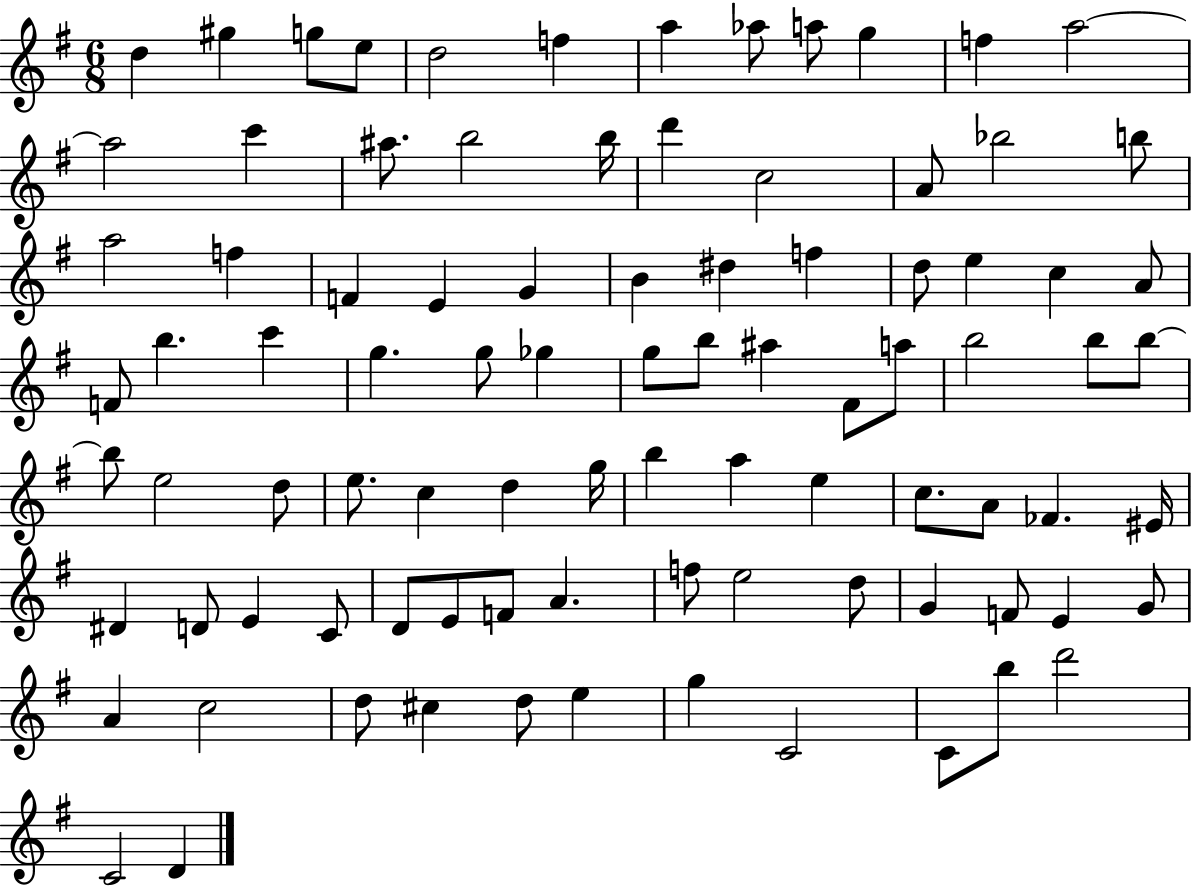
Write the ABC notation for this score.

X:1
T:
M:6/8
L:1/8
K:G
d2 ^g2 =g e | d4 =f2 | a2 _a =a g2 | =f2 a4- |
a4 c'2 | ^a3/2 b4 b/2 | d'2 c4 | A _b4 =b |
a4 =f2 | =F2 E2 G2 | B2 ^d2 =f2 | d e2 c2 A |
=F b3 c'2 | g3 g _g2 | g b ^a2 F =a | b4 b b- |
b e4 d | e3/2 c2 d2 g/2 | b2 a2 e2 | c3/2 A _F3 ^E/2 |
^D2 =D E2 C | D E =F A3 | =f e4 d | G2 =F E2 G |
A2 c4 | d ^c2 d e2 | g2 C4 | C b d'4 |
C4 D2 |]